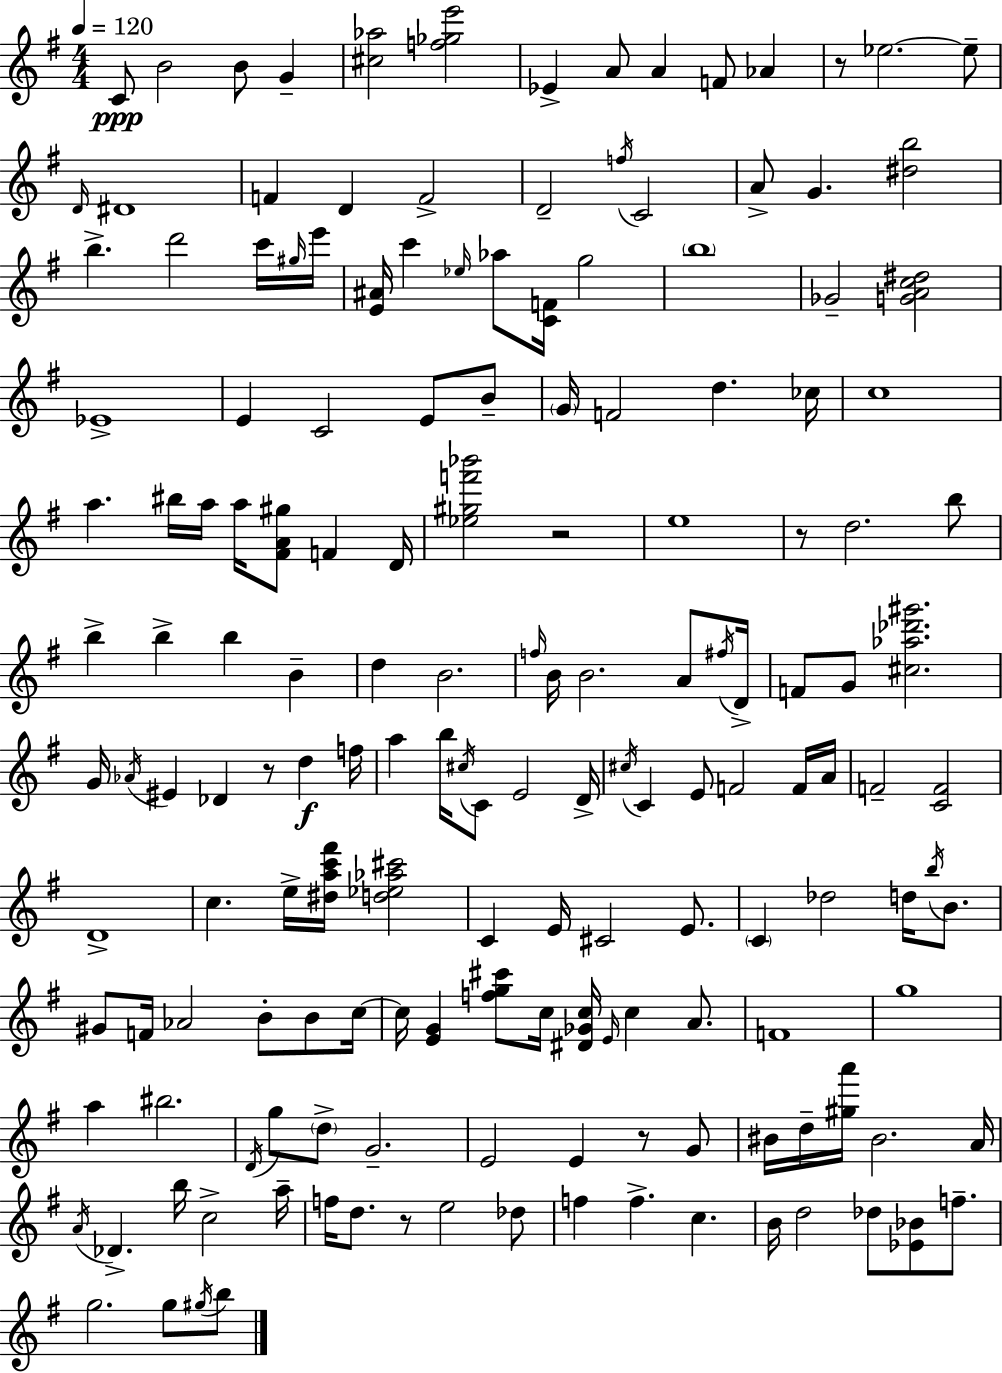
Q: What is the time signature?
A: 4/4